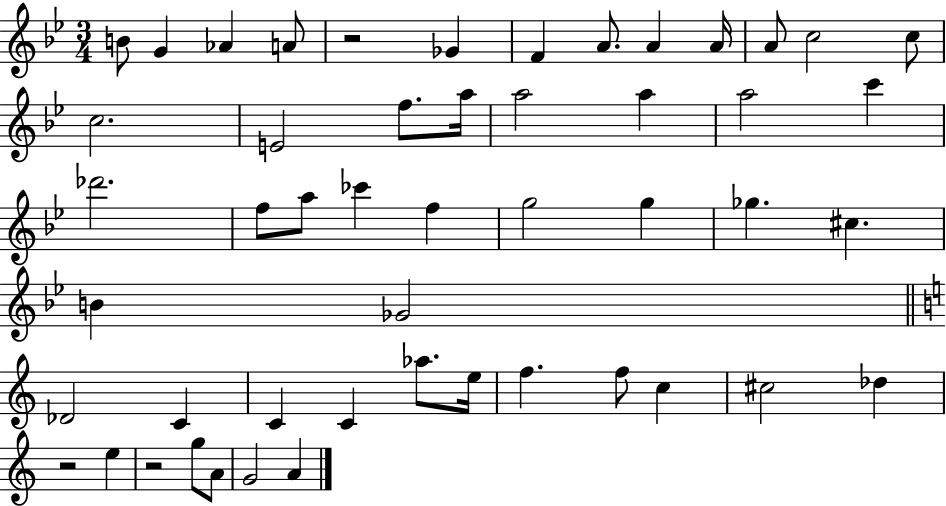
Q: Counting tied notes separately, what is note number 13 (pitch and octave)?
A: C5